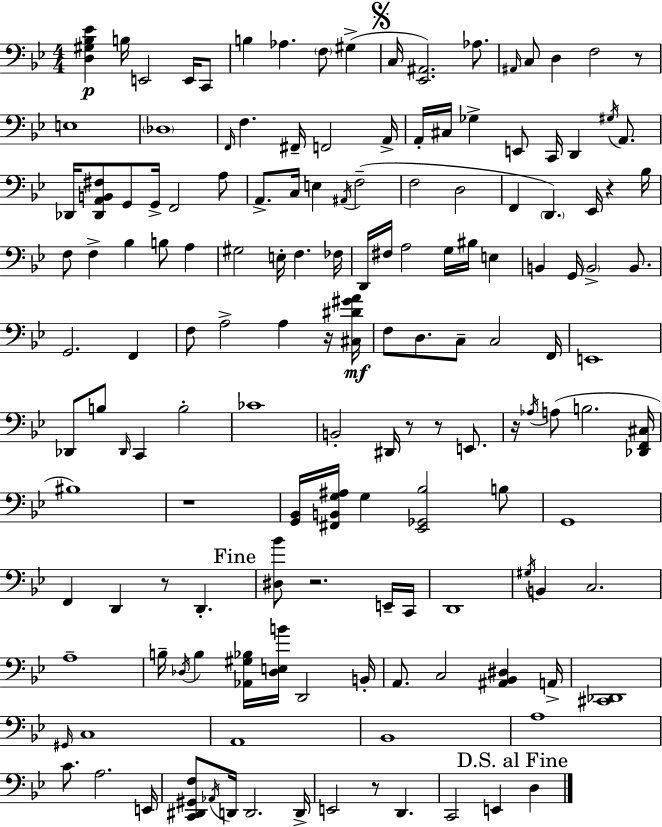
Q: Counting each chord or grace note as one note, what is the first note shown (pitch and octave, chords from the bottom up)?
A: [D3,G#3,Bb3,Eb4]